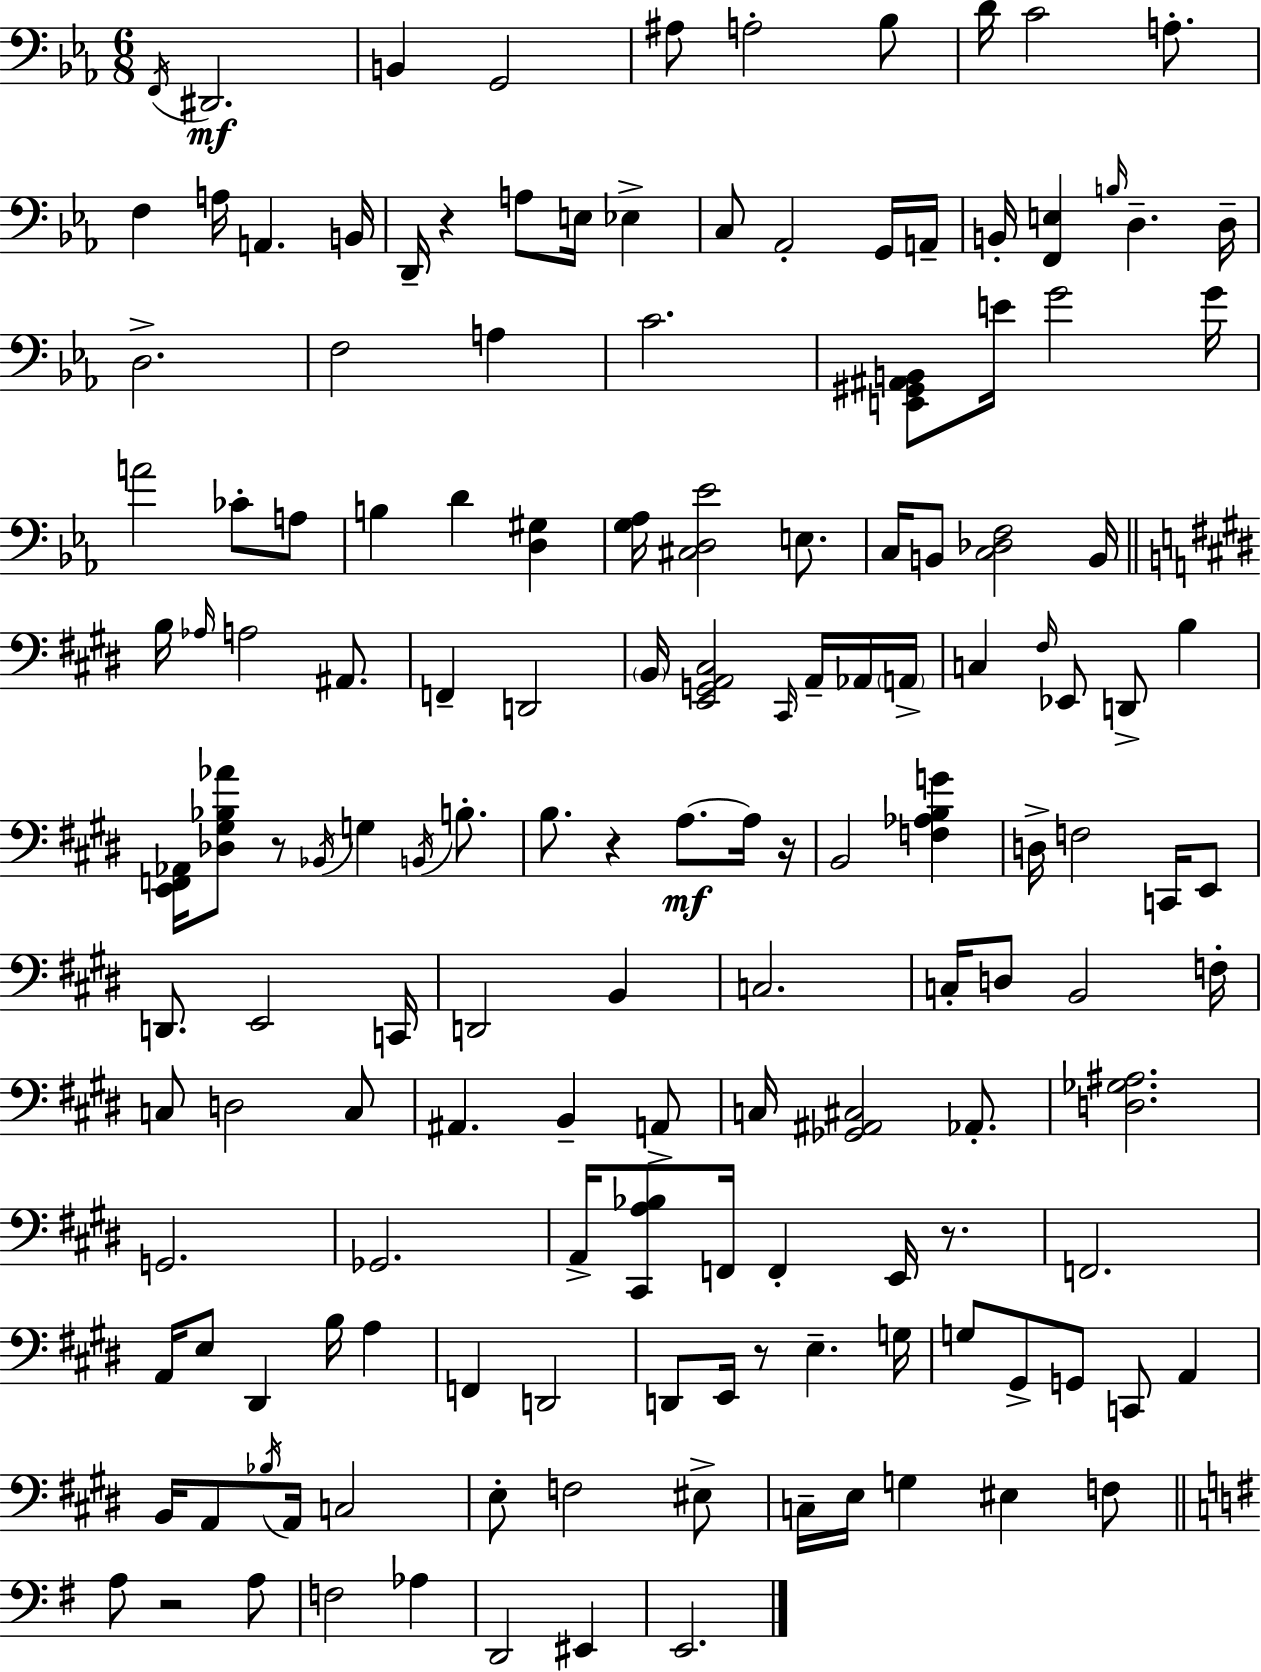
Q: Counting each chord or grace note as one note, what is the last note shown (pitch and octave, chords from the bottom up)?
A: E2